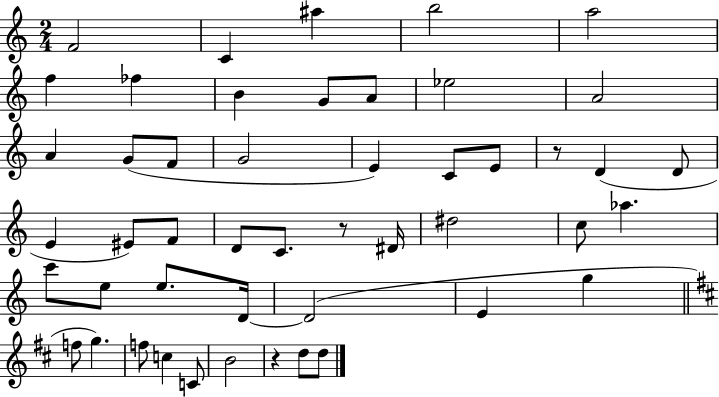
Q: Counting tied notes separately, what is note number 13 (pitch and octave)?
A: A4